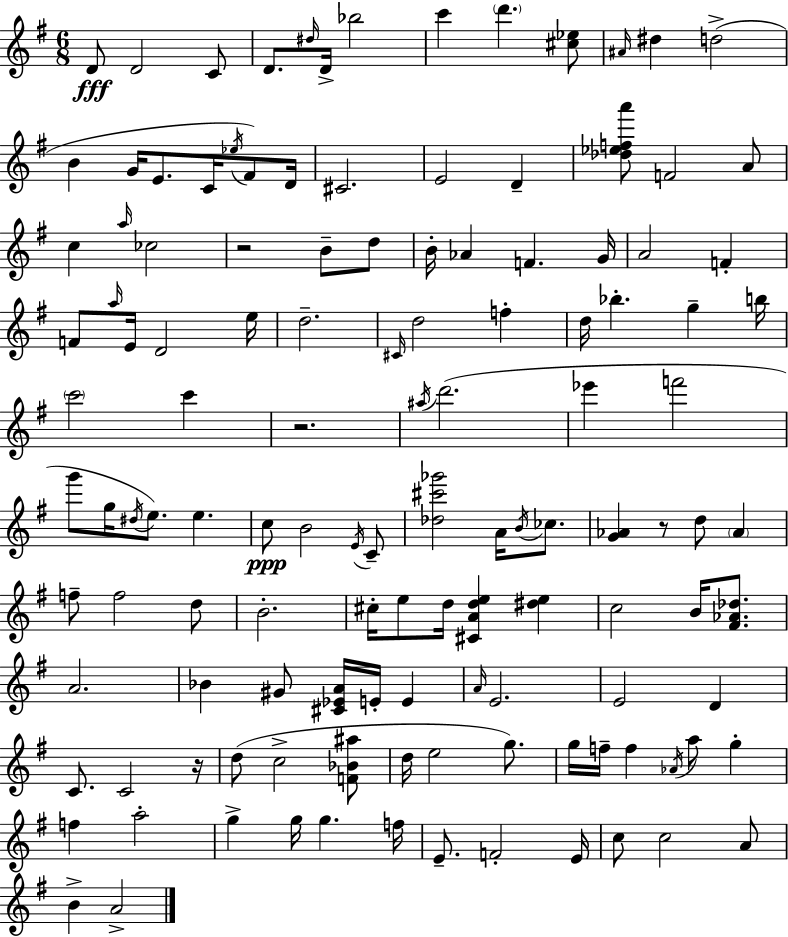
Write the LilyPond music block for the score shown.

{
  \clef treble
  \numericTimeSignature
  \time 6/8
  \key e \minor
  d'8\fff d'2 c'8 | d'8. \grace { dis''16 } d'16-> bes''2 | c'''4 \parenthesize d'''4. <cis'' ees''>8 | \grace { ais'16 } dis''4 d''2->( | \break b'4 g'16 e'8. c'16 \acciaccatura { ees''16 }) fis'8 d'16 | cis'2. | e'2 d'4-- | <des'' ees'' f'' a'''>8 f'2 a'8 | \break c''4 \grace { a''16 } ces''2 | r2 b'8-- d''8 | b'16-. aes'4 f'4. g'16 | a'2 f'4-. | \break f'8 \grace { a''16 } e'16 d'2 e''16 | d''2.-- | \grace { cis'16 } d''2 f''4-. | d''16 bes''4.-. g''4-- b''16 | \break \parenthesize c'''2 c'''4 | r2. | \acciaccatura { ais''16 } d'''2.( | ees'''4 f'''2 | \break g'''8 g''16 \acciaccatura { dis''16 }) e''8. e''4. | c''8\ppp b'2 \acciaccatura { e'16 } c'8-- | <des'' cis''' ges'''>2 a'16 \acciaccatura { b'16 } ces''8. | <g' aes'>4 r8 d''8 \parenthesize aes'4 | \break f''8-- f''2 d''8 | b'2.-. | cis''16-. e''8 d''16 <cis' a' d'' e''>4 <dis'' e''>4 | c''2 b'16 <fis' aes' des''>8. | \break a'2. | bes'4 gis'8 <cis' ees' a'>16 e'16-. e'4 | \grace { a'16 } e'2. | e'2 d'4 | \break c'8. c'2 r16 | d''8( c''2-> <f' bes' ais''>8 | d''16 e''2 g''8.) | g''16 f''16-- f''4 \acciaccatura { aes'16 } a''8 g''4-. | \break f''4 a''2-. | g''4-> g''16 g''4. f''16 | e'8.-- f'2-. e'16 | c''8 c''2 a'8 | \break b'4-> a'2-> | \bar "|."
}